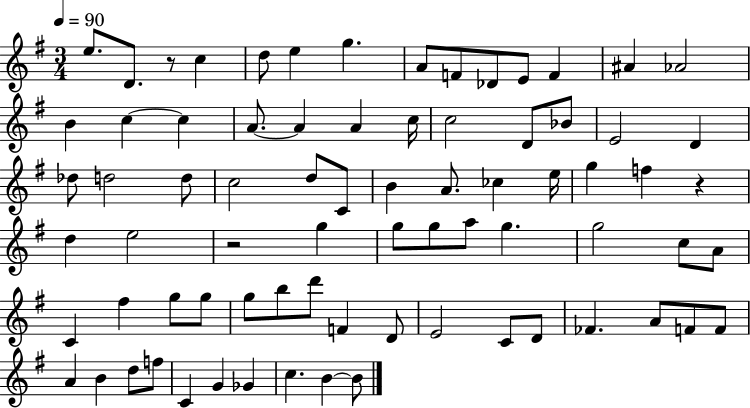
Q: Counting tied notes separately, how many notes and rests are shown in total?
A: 76